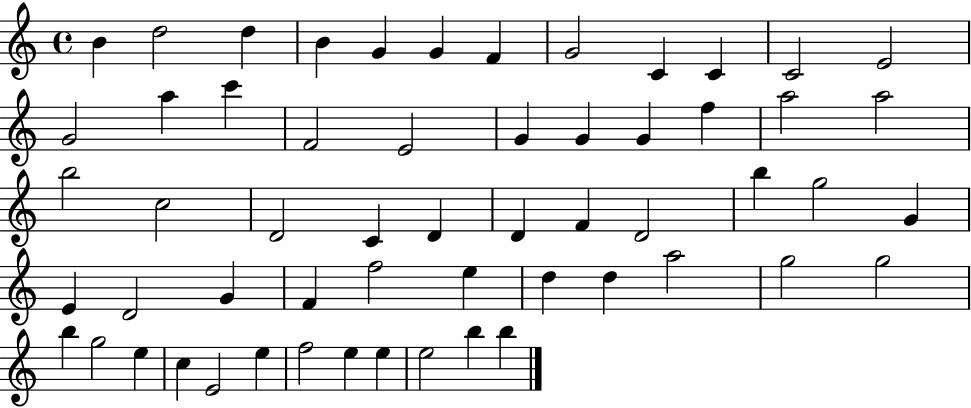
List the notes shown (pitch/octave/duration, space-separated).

B4/q D5/h D5/q B4/q G4/q G4/q F4/q G4/h C4/q C4/q C4/h E4/h G4/h A5/q C6/q F4/h E4/h G4/q G4/q G4/q F5/q A5/h A5/h B5/h C5/h D4/h C4/q D4/q D4/q F4/q D4/h B5/q G5/h G4/q E4/q D4/h G4/q F4/q F5/h E5/q D5/q D5/q A5/h G5/h G5/h B5/q G5/h E5/q C5/q E4/h E5/q F5/h E5/q E5/q E5/h B5/q B5/q